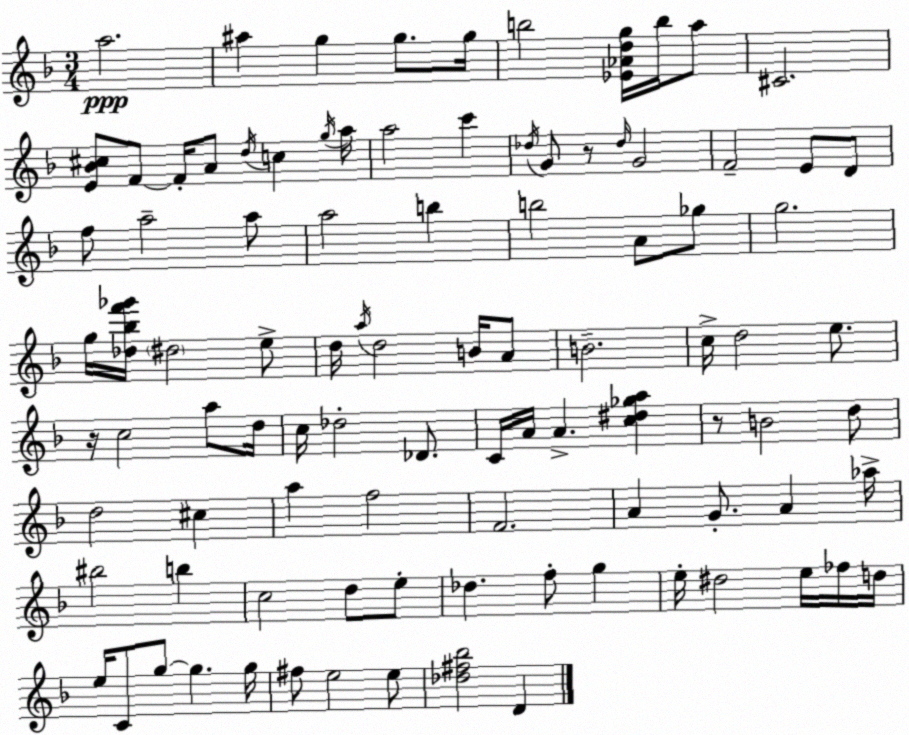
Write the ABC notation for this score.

X:1
T:
M:3/4
L:1/8
K:F
!ppp!a6 | ^a2 g2 g3/2 g/2 | =b4 [_E_Adg]/2 =b/2 =a | ^C6 |
[EB^c] F- .F/2 A {/d/2} =c2 {/g/2} a/2 | a4 c'2 | {/_d/2} G z {_d/2} G4 | !tenuto!F4 E D |
f !tenuto!a4 a | a4 =b2 | =b4 A _g | g6 |
g/2 [_dbf'_g']/2 ^d4 !accent!e | d/2 {/a/2} d4 =B/2 A | !tenuto!=B6 | !accent!c/2 d4 e3/2 |
z/2 c4 a d/2 | c/2 ._d4 _D3/2 | C/2 A/2 !accent!A3 [c^d_ga]2 | z =B4 d |
d4 ^c2 | a2 f4 | F6 | A2 .G3/2 A2 !accent!_a/2 |
^b4 =b2 | c4 d .e | _d3 .f g2 | .e/2 ^d4 e/2 _f/2 =d/2 |
e/2 C g- g3 g/2 | ^f e4 e | [_d^fb]4 =D2 |]